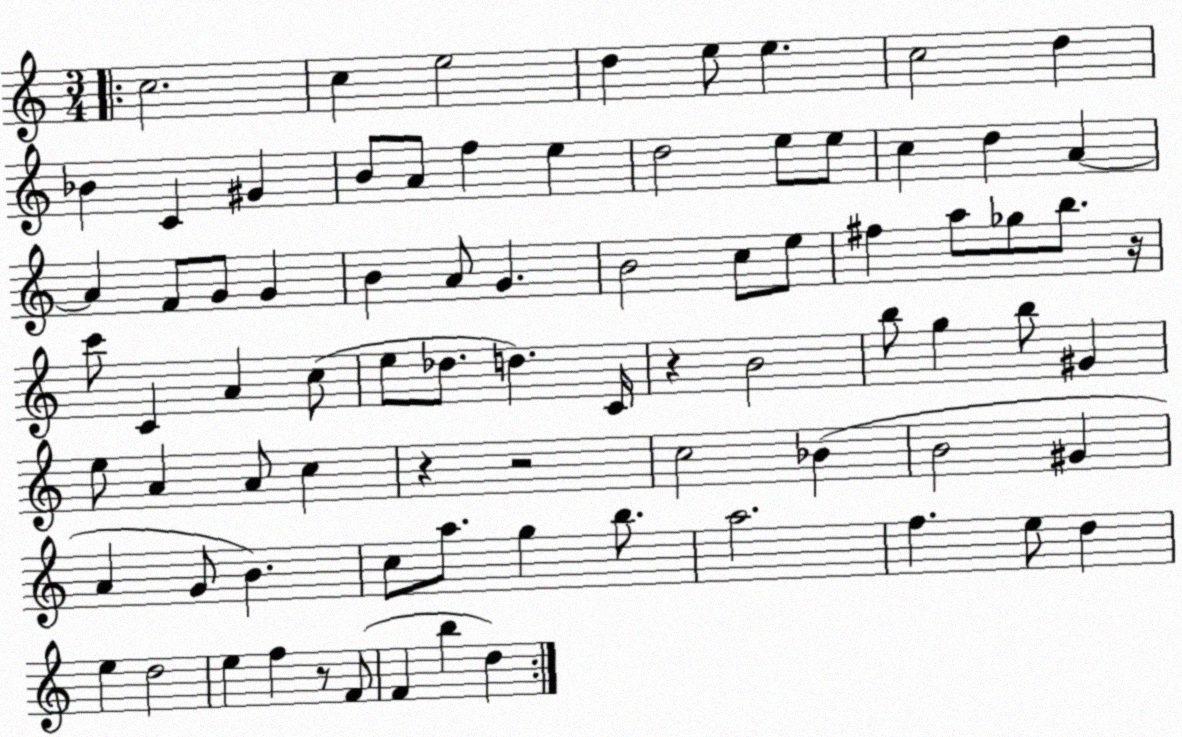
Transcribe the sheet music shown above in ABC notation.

X:1
T:
M:3/4
L:1/8
K:C
|: c6 | c2 e4 | d2 e e3 | c4 d2 |
_B2 C2 ^G2 | B A f2 e2 | d4 e e | c2 d2 A2- |
A2 F G G2 | B2 A G3 | B4 c e | ^f2 a _g b3/2 z/2 |
c' C2 A2 (c | e _d3/2 =d3) C/2 | z2 B4 | b g2 b ^G2 |
e A2 A c2 | z2 z4 | c4 (_B2 | B4 ^G2 |
A2 G B3) | c a3/2 g2 b3/2 | a6 | f3 e d2 |
e2 d4 | e2 f2 z (F | F2 b2 d2) :|